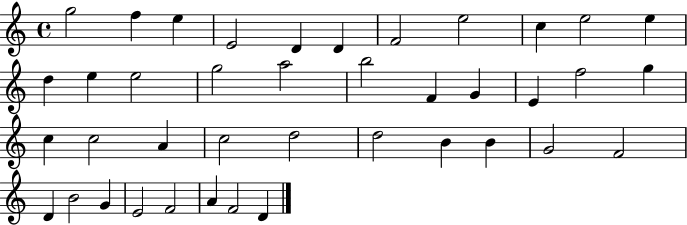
{
  \clef treble
  \time 4/4
  \defaultTimeSignature
  \key c \major
  g''2 f''4 e''4 | e'2 d'4 d'4 | f'2 e''2 | c''4 e''2 e''4 | \break d''4 e''4 e''2 | g''2 a''2 | b''2 f'4 g'4 | e'4 f''2 g''4 | \break c''4 c''2 a'4 | c''2 d''2 | d''2 b'4 b'4 | g'2 f'2 | \break d'4 b'2 g'4 | e'2 f'2 | a'4 f'2 d'4 | \bar "|."
}